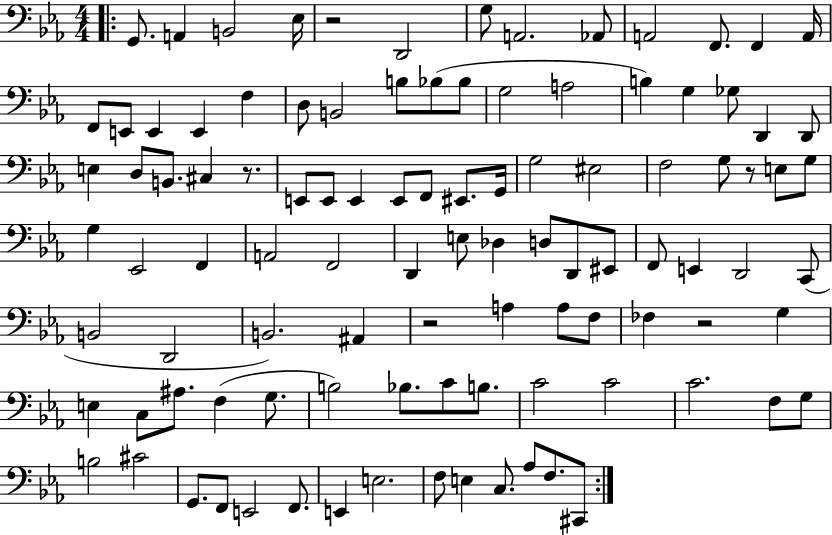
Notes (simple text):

G2/e. A2/q B2/h Eb3/s R/h D2/h G3/e A2/h. Ab2/e A2/h F2/e. F2/q A2/s F2/e E2/e E2/q E2/q F3/q D3/e B2/h B3/e Bb3/e Bb3/e G3/h A3/h B3/q G3/q Gb3/e D2/q D2/e E3/q D3/e B2/e. C#3/q R/e. E2/e E2/e E2/q E2/e F2/e E#2/e. G2/s G3/h E#3/h F3/h G3/e R/e E3/e G3/e G3/q Eb2/h F2/q A2/h F2/h D2/q E3/e Db3/q D3/e D2/e E#2/e F2/e E2/q D2/h C2/e B2/h D2/h B2/h. A#2/q R/h A3/q A3/e F3/e Fb3/q R/h G3/q E3/q C3/e A#3/e. F3/q G3/e. B3/h Bb3/e. C4/e B3/e. C4/h C4/h C4/h. F3/e G3/e B3/h C#4/h G2/e. F2/e E2/h F2/e. E2/q E3/h. F3/e E3/q C3/e. Ab3/e F3/e. C#2/e